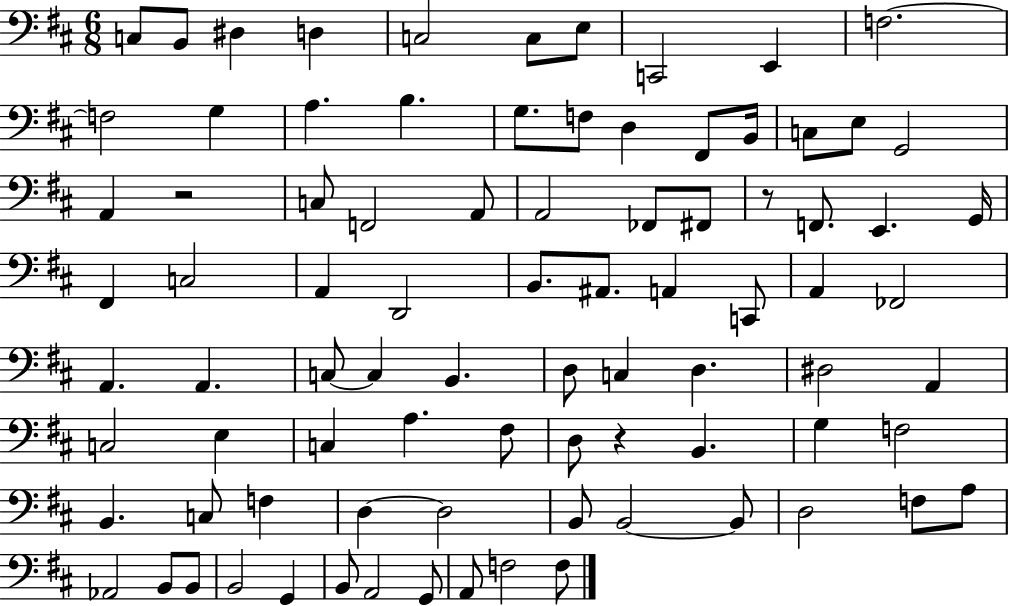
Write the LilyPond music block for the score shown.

{
  \clef bass
  \numericTimeSignature
  \time 6/8
  \key d \major
  c8 b,8 dis4 d4 | c2 c8 e8 | c,2 e,4 | f2.~ | \break f2 g4 | a4. b4. | g8. f8 d4 fis,8 b,16 | c8 e8 g,2 | \break a,4 r2 | c8 f,2 a,8 | a,2 fes,8 fis,8 | r8 f,8. e,4. g,16 | \break fis,4 c2 | a,4 d,2 | b,8. ais,8. a,4 c,8 | a,4 fes,2 | \break a,4. a,4. | c8~ c4 b,4. | d8 c4 d4. | dis2 a,4 | \break c2 e4 | c4 a4. fis8 | d8 r4 b,4. | g4 f2 | \break b,4. c8 f4 | d4~ d2 | b,8 b,2~ b,8 | d2 f8 a8 | \break aes,2 b,8 b,8 | b,2 g,4 | b,8 a,2 g,8 | a,8 f2 f8 | \break \bar "|."
}